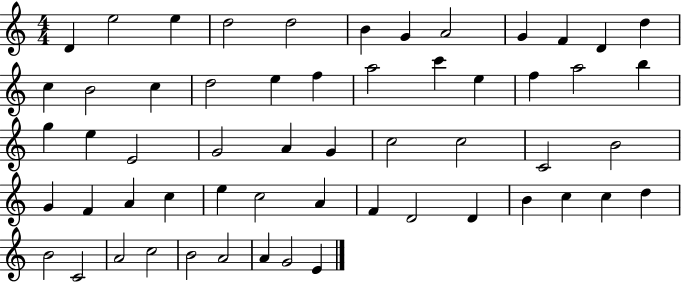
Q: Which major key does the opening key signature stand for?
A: C major